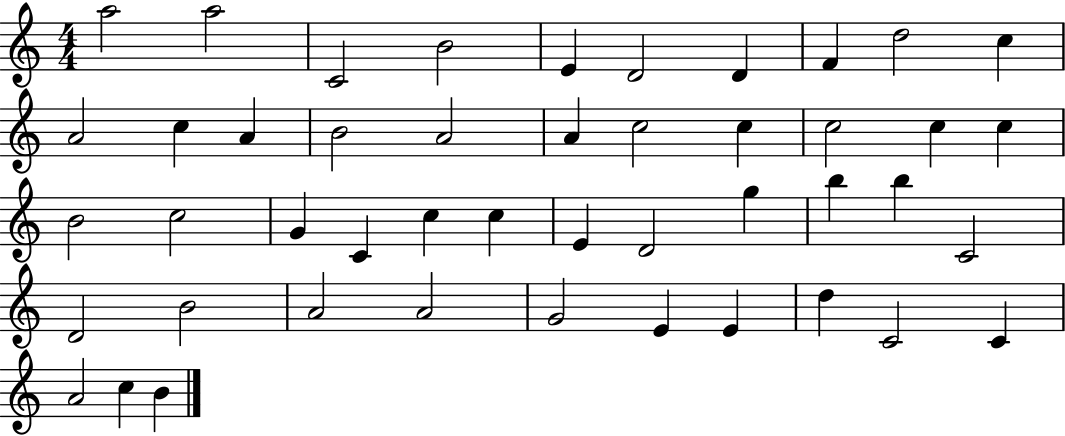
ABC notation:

X:1
T:
M:4/4
L:1/8
K:C
a4 a4 | C4 B4 | E2 D4 D2 | F2 d4 c2 |
A4 c2 A2 | B4 A4 | A2 c4 c2 | c4 c2 c2 |
B4 c4 | G2 C2 c2 c2 | E2 D4 g2 | b2 b2 C4 |
D4 B4 | A4 A4 | G4 E2 E2 | d2 C4 C2 |
A4 c2 B2 |]